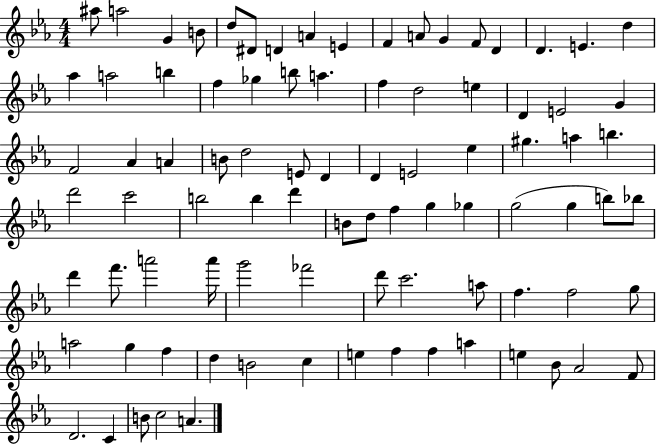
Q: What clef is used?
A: treble